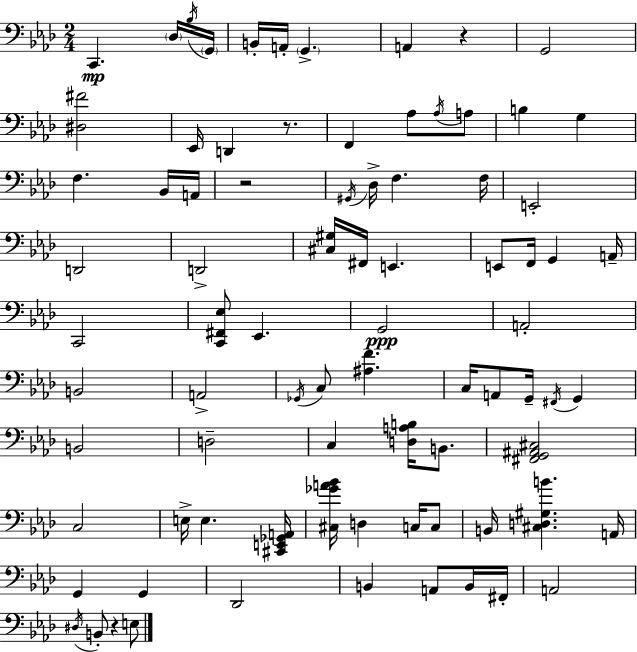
C2/q. Db3/s {Bb3/s} G2/s B2/s A2/s G2/q. A2/q R/q G2/h [D#3,F#4]/h Eb2/s D2/q R/e. F2/q Ab3/e {Ab3/s} A3/e B3/q G3/q F3/q. Bb2/s A2/s R/h {G#2/s} Db3/s F3/q. F3/s E2/h D2/h D2/h [C#3,G#3]/s F#2/s E2/q. E2/e F2/s G2/q A2/s C2/h [C2,F#2,Eb3]/e Eb2/q. G2/h A2/h B2/h A2/h {Gb2/s} C3/e [A#3,F4]/q. C3/s A2/e G2/s {F#2/s} G2/q B2/h D3/h C3/q [D3,A3,B3]/s B2/e. [F#2,G2,A#2,C#3]/h C3/h E3/s E3/q. [C#2,E2,Gb2,A2]/s [C#3,Gb4,A4,Bb4]/s D3/q C3/s C3/e B2/s [C#3,D3,G#3,B4]/q. A2/s G2/q G2/q Db2/h B2/q A2/e B2/s F#2/s A2/h {D#3/s} B2/e R/q E3/e